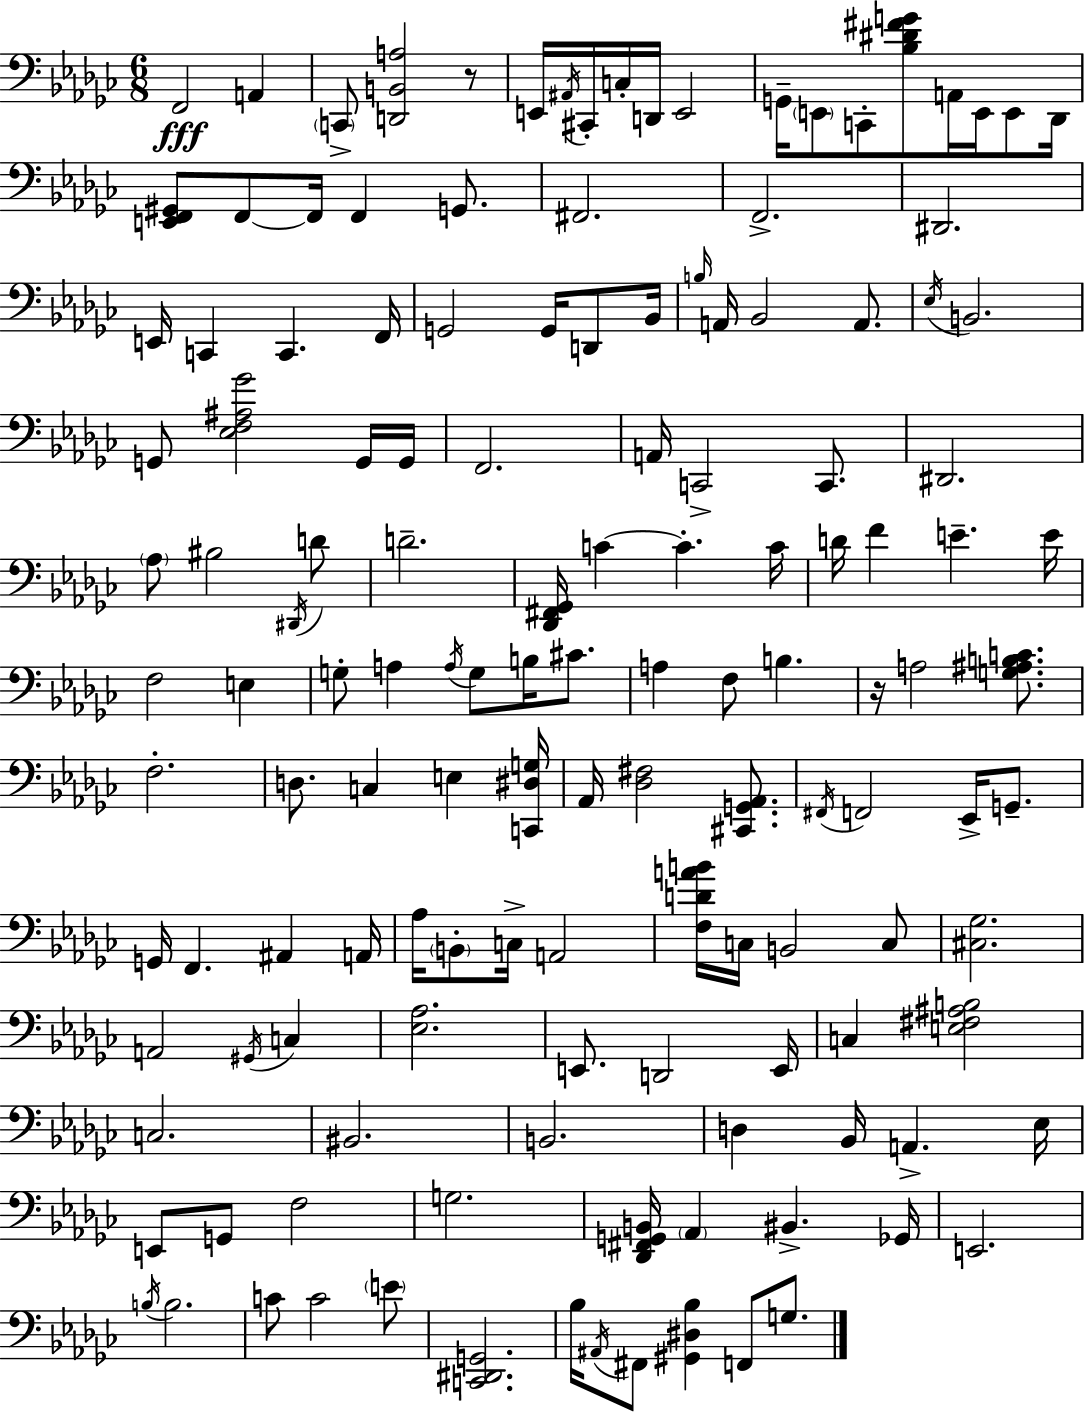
F2/h A2/q C2/e [D2,B2,A3]/h R/e E2/s {A#2/s} C#2/s C3/s D2/s E2/h G2/s E2/e C2/e [Bb3,D#4,F#4,G4]/e A2/s E2/s E2/e Db2/s [E2,F2,G#2]/e F2/e F2/s F2/q G2/e. F#2/h. F2/h. D#2/h. E2/s C2/q C2/q. F2/s G2/h G2/s D2/e Bb2/s {B3/s} A2/s Bb2/h A2/e. {Eb3/s} B2/h. G2/e [Eb3,F3,A#3,Gb4]/h G2/s G2/s F2/h. A2/s C2/h C2/e. D#2/h. Ab3/e B#3/h {D#2/s} D4/e D4/h. [Db2,F#2,Gb2]/s C4/q C4/q. C4/s D4/s F4/q E4/q. E4/s F3/h E3/q G3/e A3/q {A3/s} G3/e B3/s C#4/e. A3/q F3/e B3/q. R/s A3/h [G3,A#3,B3,C4]/e. F3/h. D3/e. C3/q E3/q [C2,D#3,G3]/s Ab2/s [Db3,F#3]/h [C#2,G2,Ab2]/e. {F#2/s} F2/h Eb2/s G2/e. G2/s F2/q. A#2/q A2/s Ab3/s B2/e C3/s A2/h [F3,D4,A4,B4]/s C3/s B2/h C3/e [C#3,Gb3]/h. A2/h {G#2/s} C3/q [Eb3,Ab3]/h. E2/e. D2/h E2/s C3/q [E3,F#3,A#3,B3]/h C3/h. B#2/h. B2/h. D3/q Bb2/s A2/q. Eb3/s E2/e G2/e F3/h G3/h. [Db2,F#2,G2,B2]/s Ab2/q B#2/q. Gb2/s E2/h. {B3/s} B3/h. C4/e C4/h E4/e [C2,D#2,G2]/h. Bb3/s {A#2/s} F#2/e [G#2,D#3,Bb3]/q F2/e G3/e.